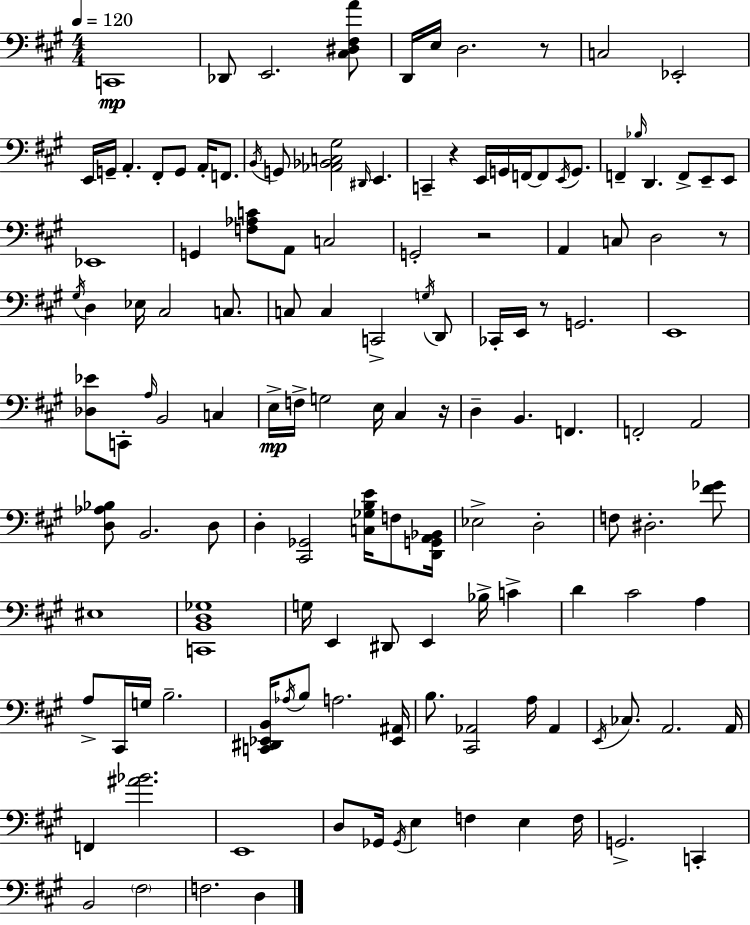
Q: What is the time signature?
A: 4/4